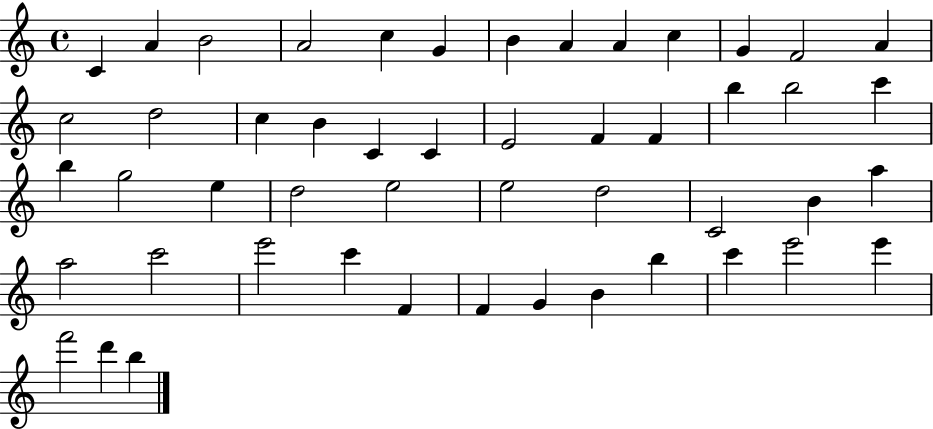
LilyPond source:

{
  \clef treble
  \time 4/4
  \defaultTimeSignature
  \key c \major
  c'4 a'4 b'2 | a'2 c''4 g'4 | b'4 a'4 a'4 c''4 | g'4 f'2 a'4 | \break c''2 d''2 | c''4 b'4 c'4 c'4 | e'2 f'4 f'4 | b''4 b''2 c'''4 | \break b''4 g''2 e''4 | d''2 e''2 | e''2 d''2 | c'2 b'4 a''4 | \break a''2 c'''2 | e'''2 c'''4 f'4 | f'4 g'4 b'4 b''4 | c'''4 e'''2 e'''4 | \break f'''2 d'''4 b''4 | \bar "|."
}